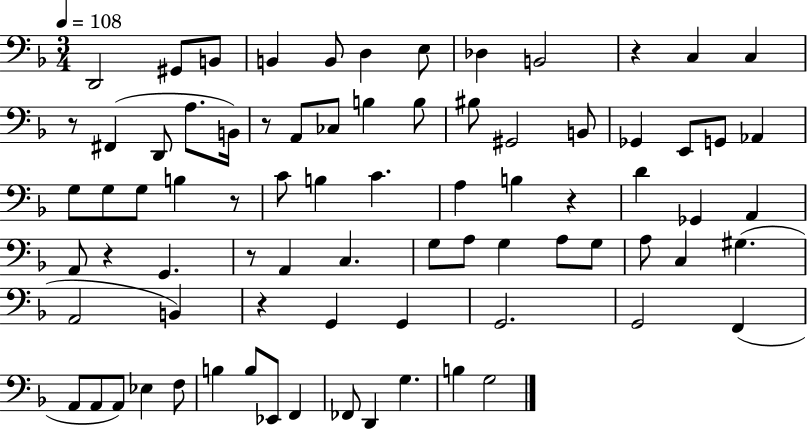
D2/h G#2/e B2/e B2/q B2/e D3/q E3/e Db3/q B2/h R/q C3/q C3/q R/e F#2/q D2/e A3/e. B2/s R/e A2/e Cb3/e B3/q B3/e B#3/e G#2/h B2/e Gb2/q E2/e G2/e Ab2/q G3/e G3/e G3/e B3/q R/e C4/e B3/q C4/q. A3/q B3/q R/q D4/q Gb2/q A2/q A2/e R/q G2/q. R/e A2/q C3/q. G3/e A3/e G3/q A3/e G3/e A3/e C3/q G#3/q. A2/h B2/q R/q G2/q G2/q G2/h. G2/h F2/q A2/e A2/e A2/e Eb3/q F3/e B3/q B3/e Eb2/e F2/q Fb2/e D2/q G3/q. B3/q G3/h